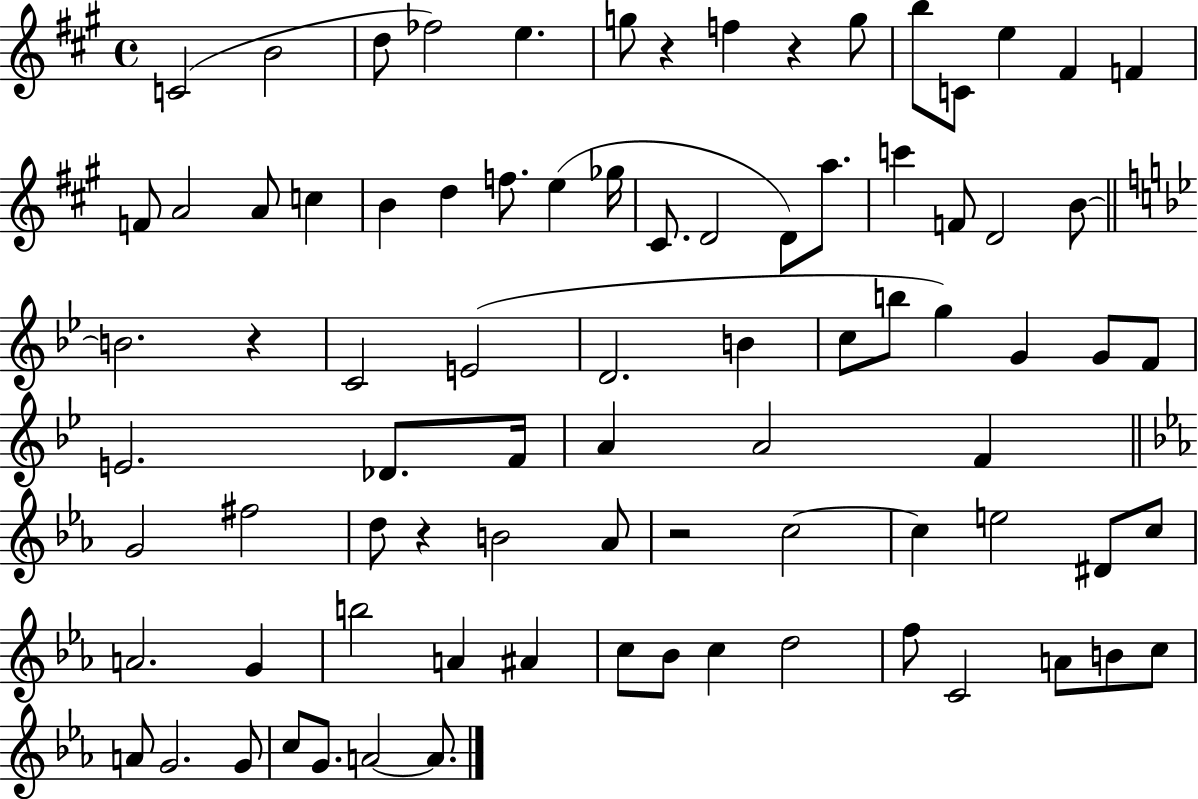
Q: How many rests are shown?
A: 5